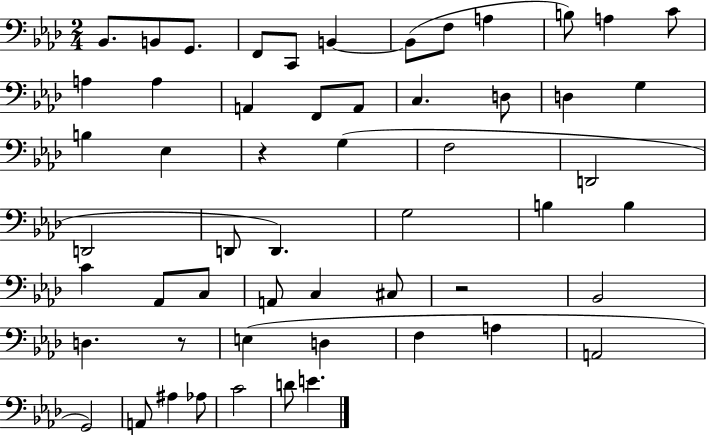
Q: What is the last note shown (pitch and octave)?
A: E4